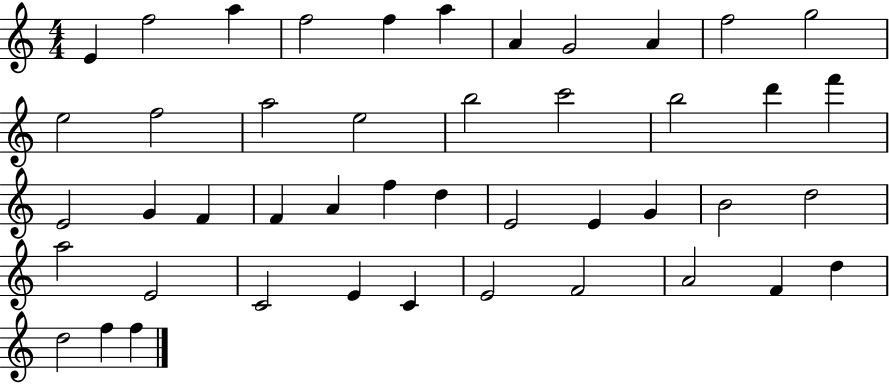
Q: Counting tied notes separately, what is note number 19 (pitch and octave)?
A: D6